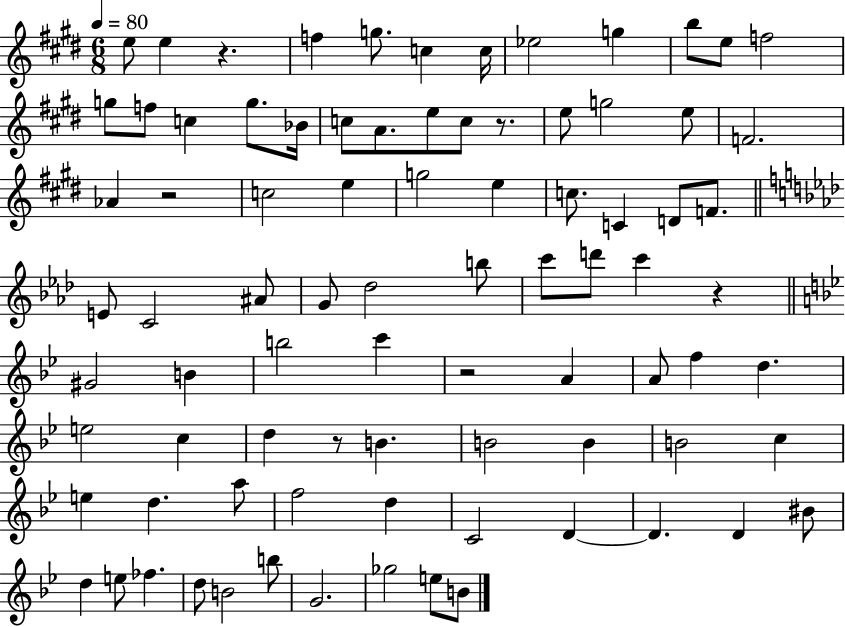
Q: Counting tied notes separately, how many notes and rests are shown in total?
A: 84